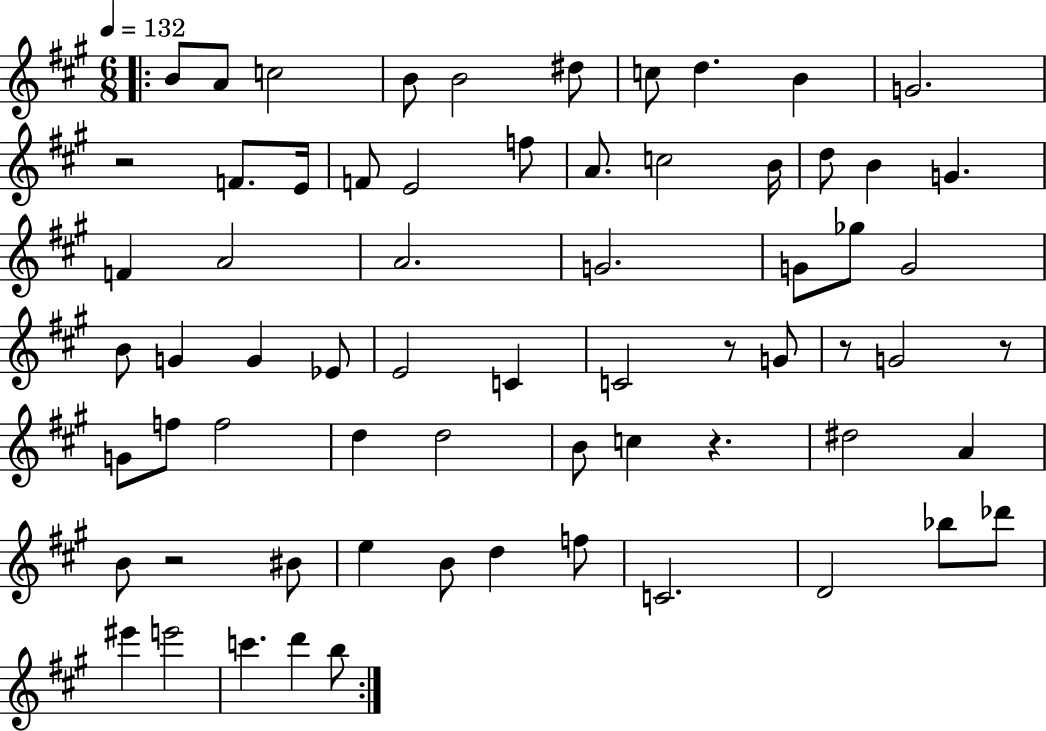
{
  \clef treble
  \numericTimeSignature
  \time 6/8
  \key a \major
  \tempo 4 = 132
  \repeat volta 2 { \bar ".|:" b'8 a'8 c''2 | b'8 b'2 dis''8 | c''8 d''4. b'4 | g'2. | \break r2 f'8. e'16 | f'8 e'2 f''8 | a'8. c''2 b'16 | d''8 b'4 g'4. | \break f'4 a'2 | a'2. | g'2. | g'8 ges''8 g'2 | \break b'8 g'4 g'4 ees'8 | e'2 c'4 | c'2 r8 g'8 | r8 g'2 r8 | \break g'8 f''8 f''2 | d''4 d''2 | b'8 c''4 r4. | dis''2 a'4 | \break b'8 r2 bis'8 | e''4 b'8 d''4 f''8 | c'2. | d'2 bes''8 des'''8 | \break eis'''4 e'''2 | c'''4. d'''4 b''8 | }
}